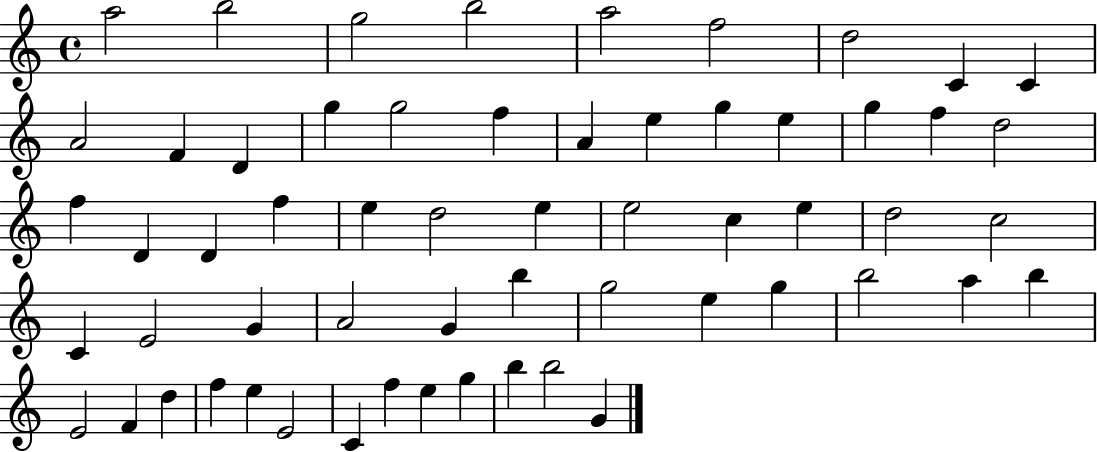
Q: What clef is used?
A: treble